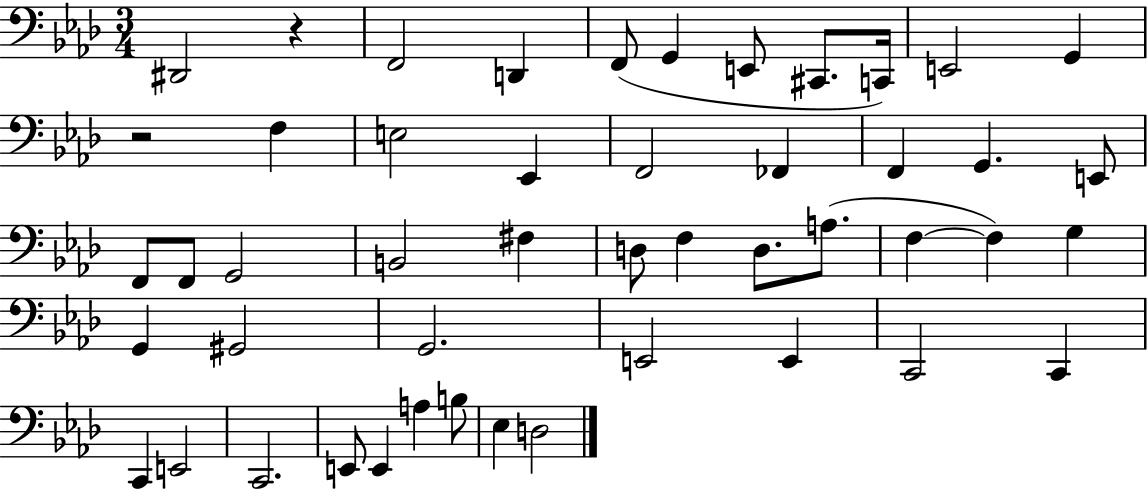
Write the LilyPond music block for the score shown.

{
  \clef bass
  \numericTimeSignature
  \time 3/4
  \key aes \major
  dis,2 r4 | f,2 d,4 | f,8( g,4 e,8 cis,8. c,16) | e,2 g,4 | \break r2 f4 | e2 ees,4 | f,2 fes,4 | f,4 g,4. e,8 | \break f,8 f,8 g,2 | b,2 fis4 | d8 f4 d8. a8.( | f4~ f4) g4 | \break g,4 gis,2 | g,2. | e,2 e,4 | c,2 c,4 | \break c,4 e,2 | c,2. | e,8 e,4 a4 b8 | ees4 d2 | \break \bar "|."
}